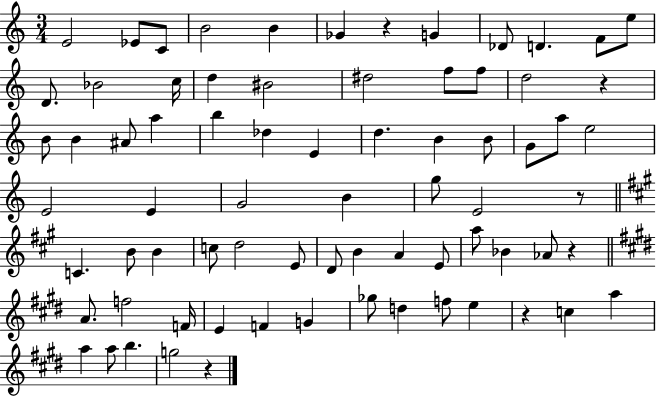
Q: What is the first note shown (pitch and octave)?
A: E4